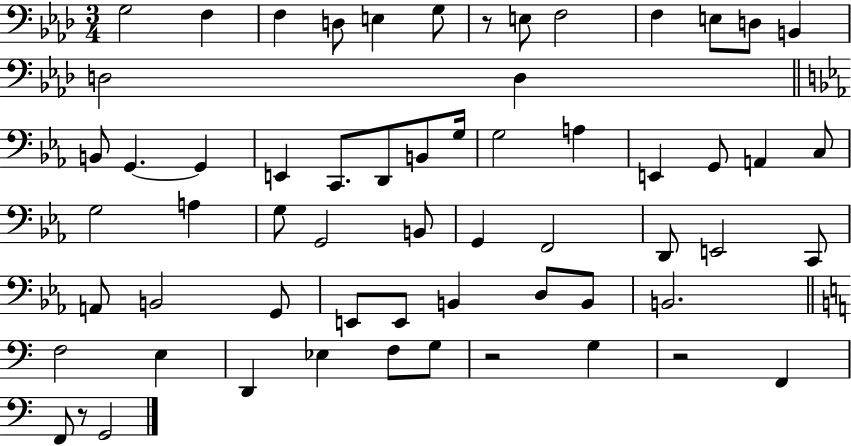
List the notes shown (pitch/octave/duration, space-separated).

G3/h F3/q F3/q D3/e E3/q G3/e R/e E3/e F3/h F3/q E3/e D3/e B2/q D3/h D3/q B2/e G2/q. G2/q E2/q C2/e. D2/e B2/e G3/s G3/h A3/q E2/q G2/e A2/q C3/e G3/h A3/q G3/e G2/h B2/e G2/q F2/h D2/e E2/h C2/e A2/e B2/h G2/e E2/e E2/e B2/q D3/e B2/e B2/h. F3/h E3/q D2/q Eb3/q F3/e G3/e R/h G3/q R/h F2/q F2/e R/e G2/h